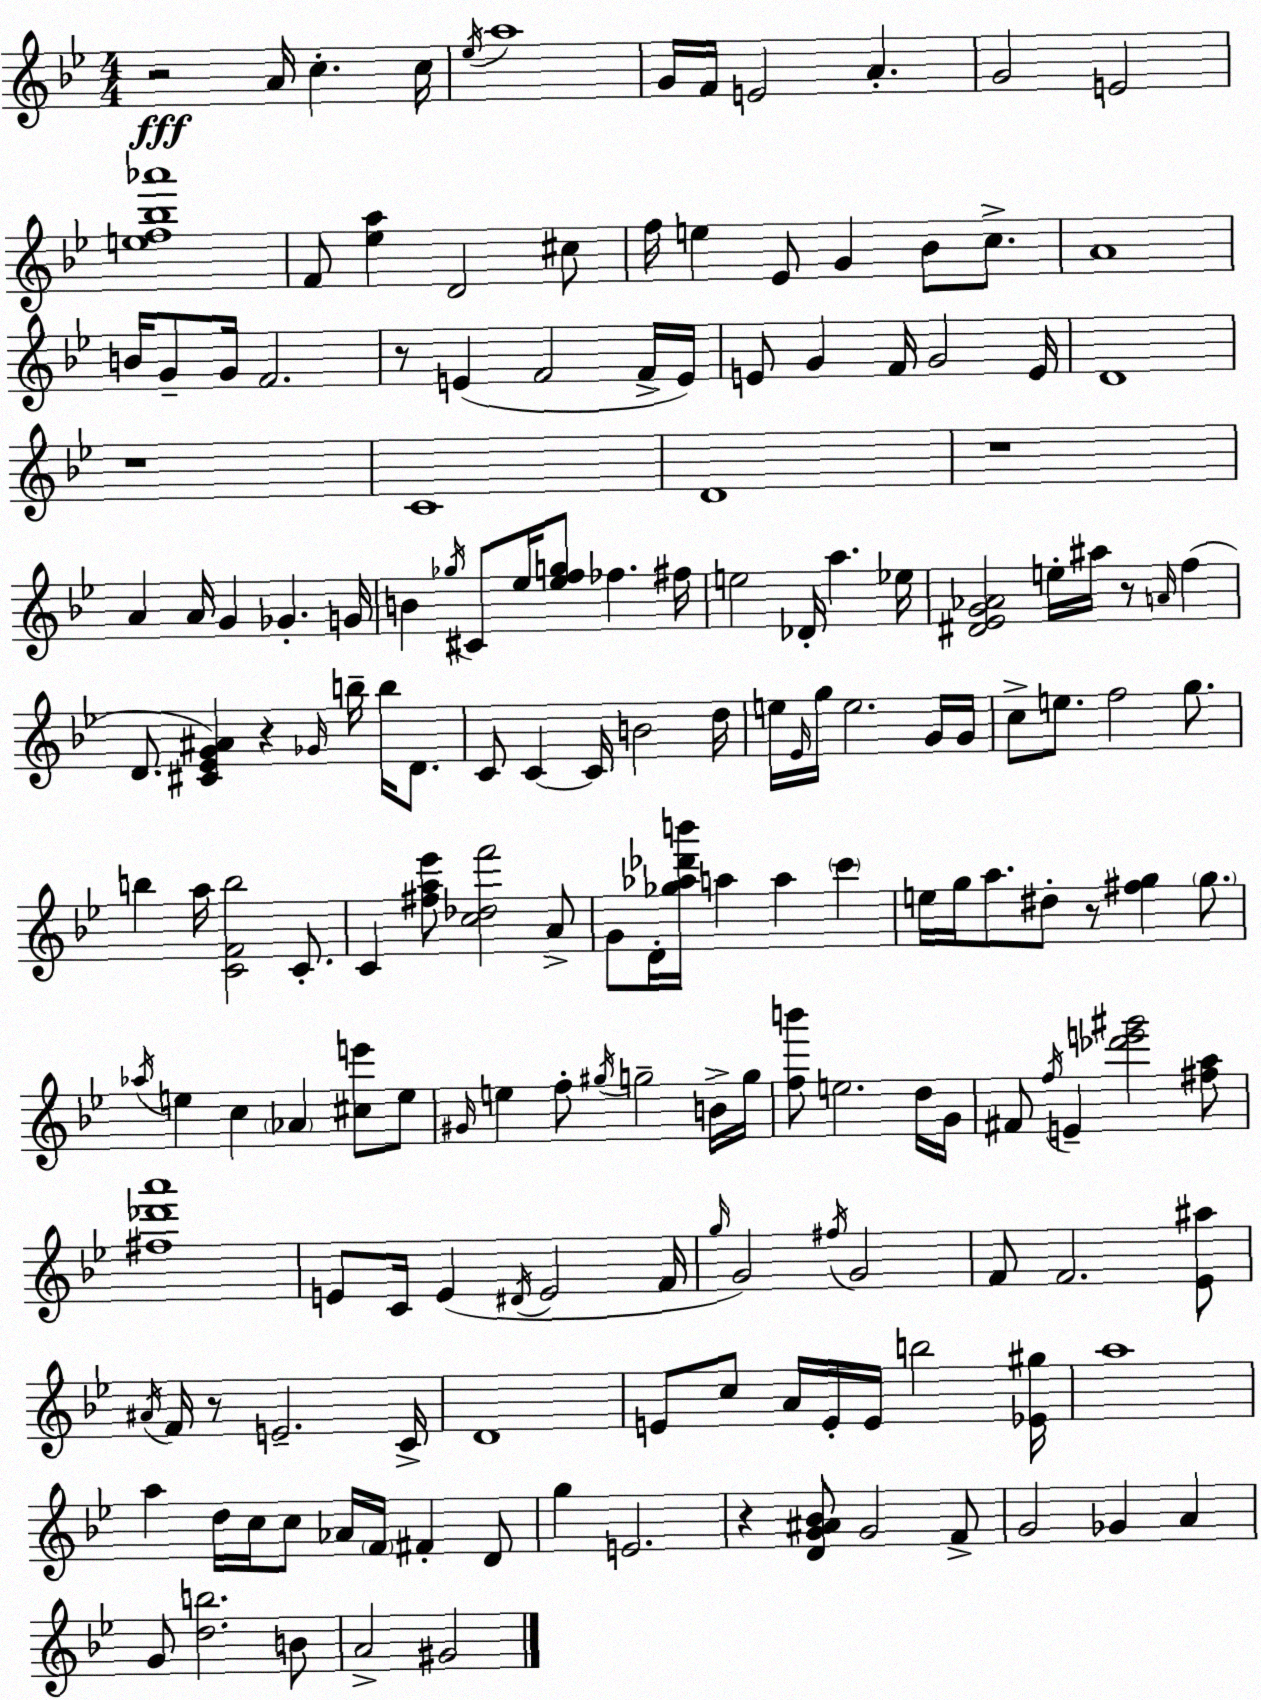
X:1
T:
M:4/4
L:1/8
K:Gm
!fff!z4 A/2 .c3 c/2 | {/e/2} a8 | G/2 F/2 =E4 .A3 | G4 =E4 |
[=efb_a']8 | F [ea]2 D4 ^c | f/2 =e2 _E G2 B !accent!c3/2 | A8 |
=B/2 !tenuto!G G/2 F6 | z (=E2 F4 !accent!F/2 =E/2) | =E G2 F/2 G4 =E/2 | D8 |
z8 | C8 | D8 | z8 |
A2 A/2 G2 ._G3 =G/2 | =B2 {/_g/2} ^C e/2 [ef=g] _f3 ^f/2 | =e4 ._D/2 a3 _e/2 | [^DEG_A]4 .=e/2 ^a/2 z {=A/2} (f2 |
D3/2 [^CEG^A]2) z2 {_G/2} !tenuto!=b/2 =b/2 D3/2 | C C2- C/2 =B4 d/2 | =e/2 {_E/2} g/2 =e6 G/2 G/2 | !accent!c =e3/2 f4 g3/2 |
=b2 a/2 [CF=b]4 .C3/2 | C2 [^fae'] [c_d=f']4 !accent!A | G .D/2 [_g_a_d'=b']/2 =a2 =a2 c'2 | =e/2 g/2 a3/2 .^d z [^fg]2 g3/2 |
{/_a/2} =e2 c2 _A2 [^c=e'] =e | {^G/2} =e2 .f {/^g/2} !tenuto!=g4 !accent!=B/2 =g/2 | [f=b'] =e6 d/2 G/2 | ^F {/=f/2} !tenuto!=E2 [_d'=e'^g']4 [^fa] |
[^f_d'a']8 | =E C/2 (=E2 {/^D/2} =E4 F/2 | {g/2} G4) {/^f/2} G4 | F F6 [E^a] |
{/^A/2} F/2 z !tenuto!=E6 !accent!C/2 | D8 | =E c A/2 .=E/2 =E/2 =b4 [_E^g]/2 | a8 |
a2 d/2 c/2 c _A/2 F/2 .^F2 D | g2 =E6 | z2 [DG^AB] G4 !accent!F | G4 _G2 A2 |
G [d=b]6 =B | !accent!A4 ^G4 |]